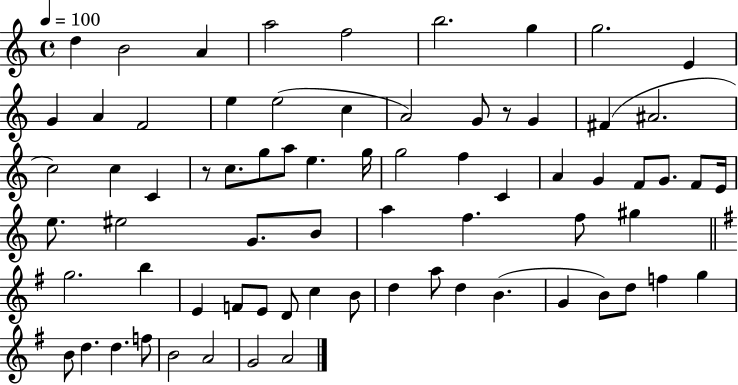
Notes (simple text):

D5/q B4/h A4/q A5/h F5/h B5/h. G5/q G5/h. E4/q G4/q A4/q F4/h E5/q E5/h C5/q A4/h G4/e R/e G4/q F#4/q A#4/h. C5/h C5/q C4/q R/e C5/e. G5/e A5/e E5/q. G5/s G5/h F5/q C4/q A4/q G4/q F4/e G4/e. F4/e E4/s E5/e. E#5/h G4/e. B4/e A5/q F5/q. F5/e G#5/q G5/h. B5/q E4/q F4/e E4/e D4/e C5/q B4/e D5/q A5/e D5/q B4/q. G4/q B4/e D5/e F5/q G5/q B4/e D5/q. D5/q. F5/e B4/h A4/h G4/h A4/h